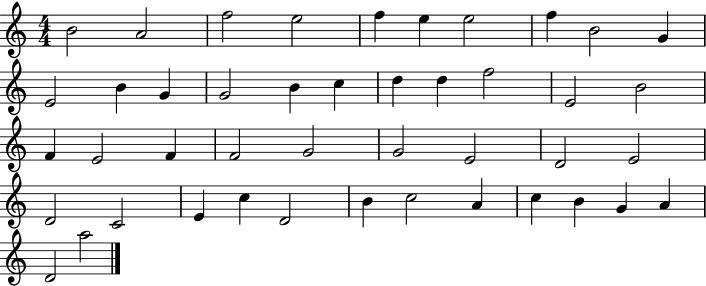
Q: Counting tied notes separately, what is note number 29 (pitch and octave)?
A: D4